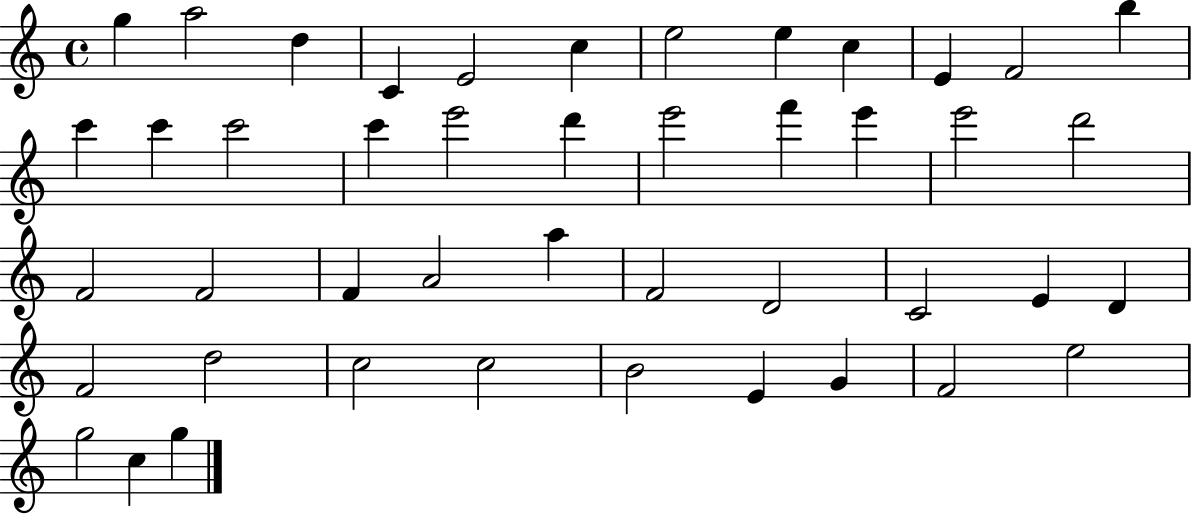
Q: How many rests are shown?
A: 0